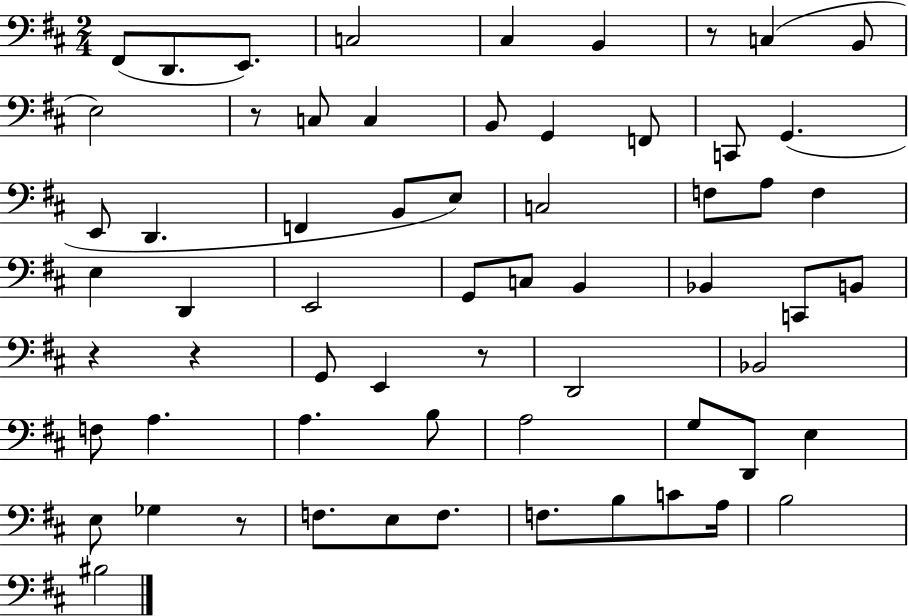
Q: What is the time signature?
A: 2/4